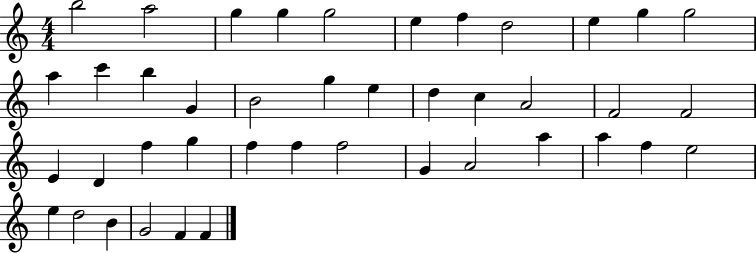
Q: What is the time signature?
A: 4/4